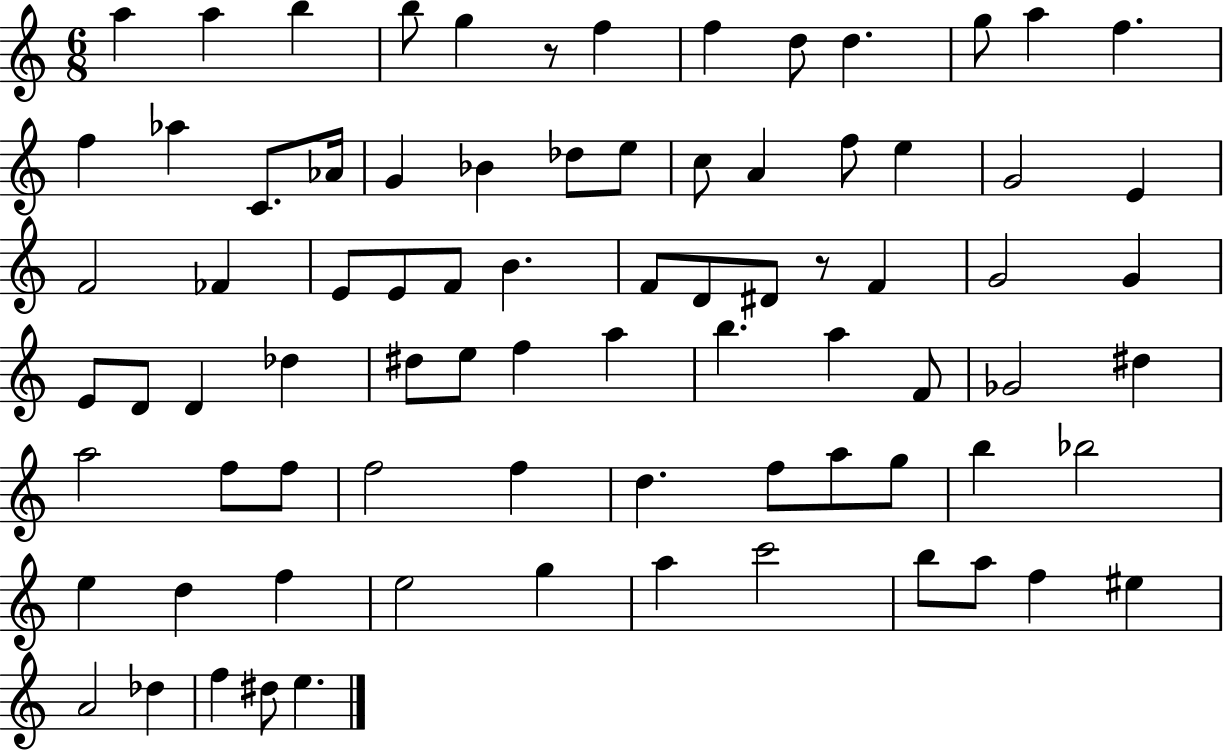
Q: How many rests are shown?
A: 2